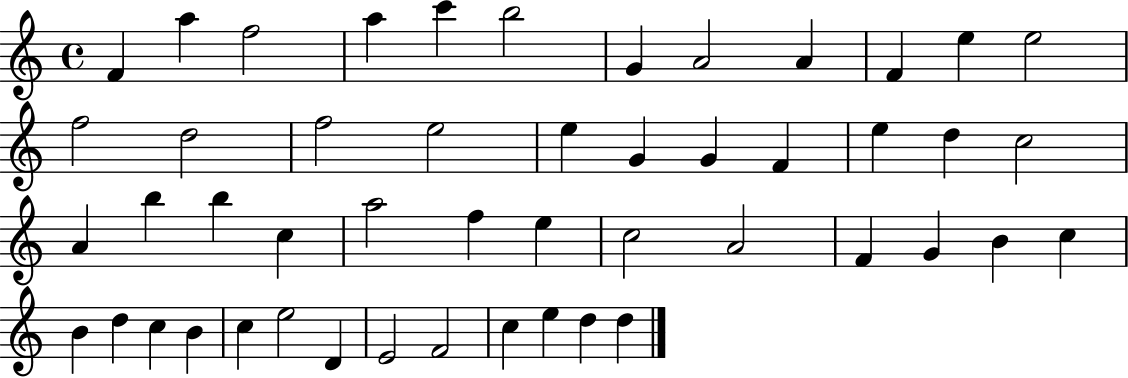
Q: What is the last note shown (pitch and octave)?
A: D5